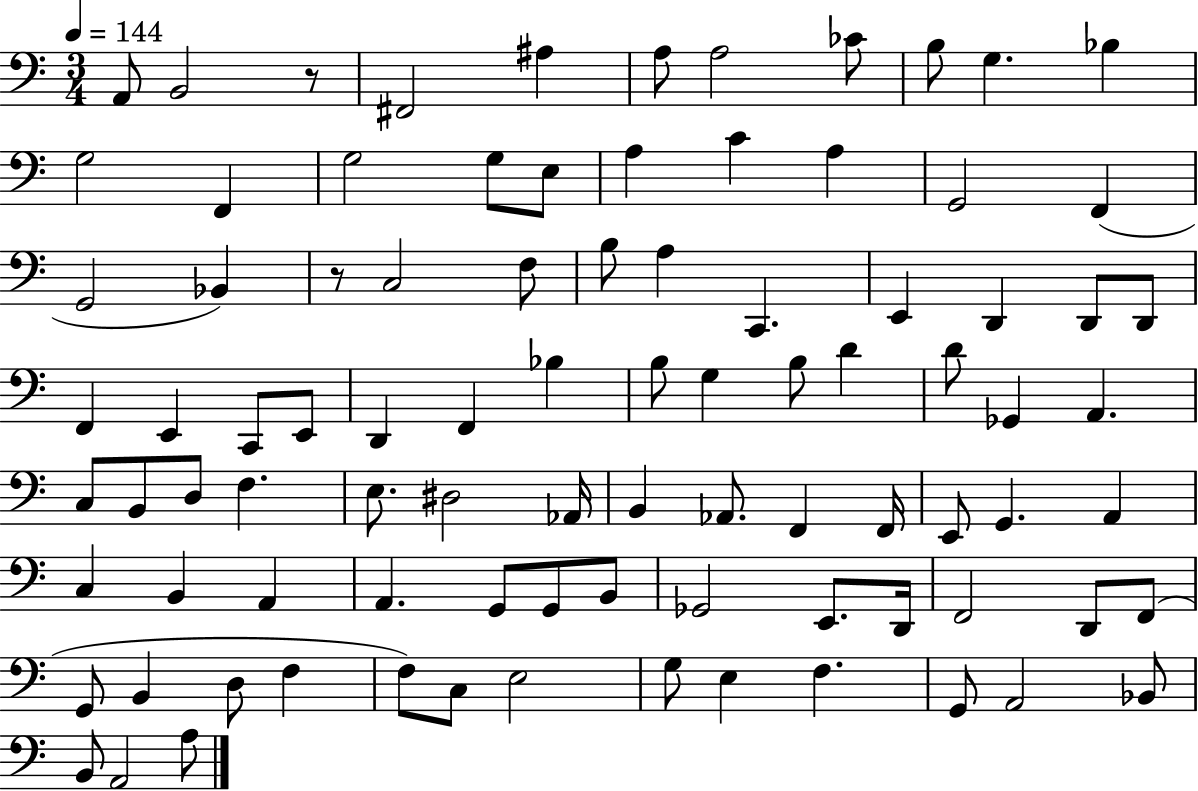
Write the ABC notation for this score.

X:1
T:
M:3/4
L:1/8
Q:1/4=144
K:C clef=bass
A,, B,,4 z | ^F,,4 ^A,2 | A, A,4 _C | B, G,3 _B,2 |
G,4 F,,2 | G,4 G, E, | A,2 C2 A,2 | G,,4 (F,,2 |
G,,4 _B,,2) | z C,4 F, | B, A,2 C,,3 | E,,2 D,,2 D,, D,, |
F,,2 E,,2 C,, E,, | D,,2 F,,2 _B,2 | B, G,2 B, D2 | D _G,,2 A,,3 |
C, B,, D, F,3 | E,3/2 ^D,4 _A,,/2 | B,,2 _A,,3/2 F,,2 F,,/2 | E,, G,,3 A,,2 |
C,2 B,,2 A,,2 | A,,3 G,, G,, B,, | _G,,4 E,,3/2 D,,/2 | F,,4 D,, (F,, |
G,, B,,2 D, F,2 | F,) C, E,4 | G, E,2 F,3 | G,, A,,4 _B,, |
B,, A,,4 A, |]